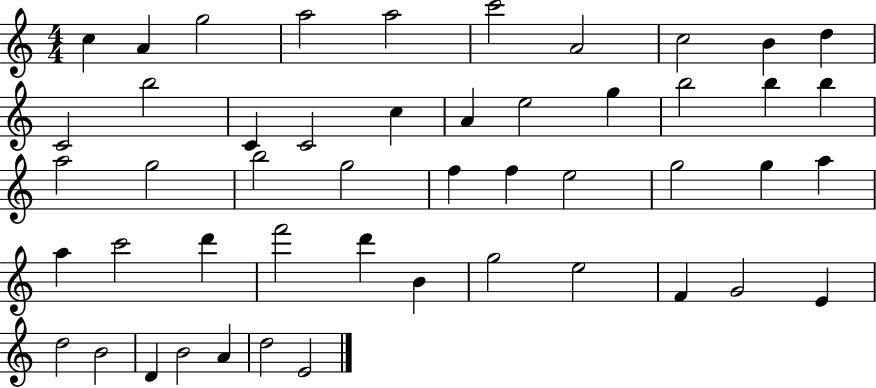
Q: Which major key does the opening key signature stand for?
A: C major